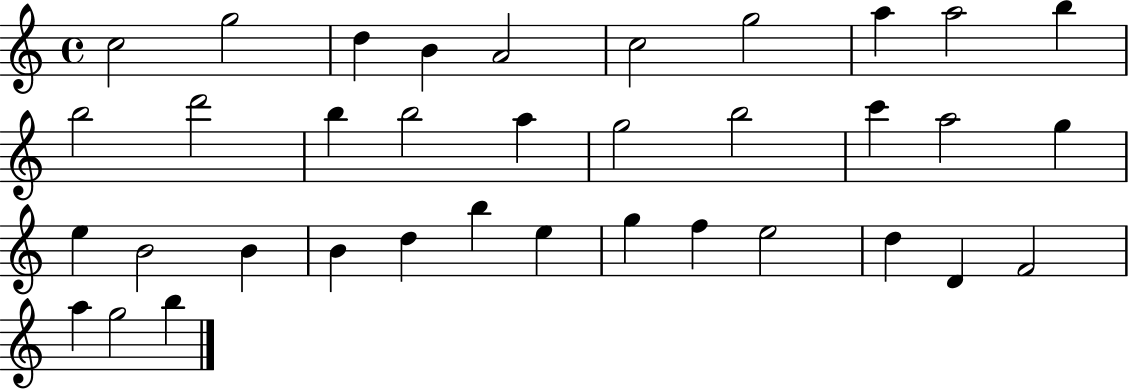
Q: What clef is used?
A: treble